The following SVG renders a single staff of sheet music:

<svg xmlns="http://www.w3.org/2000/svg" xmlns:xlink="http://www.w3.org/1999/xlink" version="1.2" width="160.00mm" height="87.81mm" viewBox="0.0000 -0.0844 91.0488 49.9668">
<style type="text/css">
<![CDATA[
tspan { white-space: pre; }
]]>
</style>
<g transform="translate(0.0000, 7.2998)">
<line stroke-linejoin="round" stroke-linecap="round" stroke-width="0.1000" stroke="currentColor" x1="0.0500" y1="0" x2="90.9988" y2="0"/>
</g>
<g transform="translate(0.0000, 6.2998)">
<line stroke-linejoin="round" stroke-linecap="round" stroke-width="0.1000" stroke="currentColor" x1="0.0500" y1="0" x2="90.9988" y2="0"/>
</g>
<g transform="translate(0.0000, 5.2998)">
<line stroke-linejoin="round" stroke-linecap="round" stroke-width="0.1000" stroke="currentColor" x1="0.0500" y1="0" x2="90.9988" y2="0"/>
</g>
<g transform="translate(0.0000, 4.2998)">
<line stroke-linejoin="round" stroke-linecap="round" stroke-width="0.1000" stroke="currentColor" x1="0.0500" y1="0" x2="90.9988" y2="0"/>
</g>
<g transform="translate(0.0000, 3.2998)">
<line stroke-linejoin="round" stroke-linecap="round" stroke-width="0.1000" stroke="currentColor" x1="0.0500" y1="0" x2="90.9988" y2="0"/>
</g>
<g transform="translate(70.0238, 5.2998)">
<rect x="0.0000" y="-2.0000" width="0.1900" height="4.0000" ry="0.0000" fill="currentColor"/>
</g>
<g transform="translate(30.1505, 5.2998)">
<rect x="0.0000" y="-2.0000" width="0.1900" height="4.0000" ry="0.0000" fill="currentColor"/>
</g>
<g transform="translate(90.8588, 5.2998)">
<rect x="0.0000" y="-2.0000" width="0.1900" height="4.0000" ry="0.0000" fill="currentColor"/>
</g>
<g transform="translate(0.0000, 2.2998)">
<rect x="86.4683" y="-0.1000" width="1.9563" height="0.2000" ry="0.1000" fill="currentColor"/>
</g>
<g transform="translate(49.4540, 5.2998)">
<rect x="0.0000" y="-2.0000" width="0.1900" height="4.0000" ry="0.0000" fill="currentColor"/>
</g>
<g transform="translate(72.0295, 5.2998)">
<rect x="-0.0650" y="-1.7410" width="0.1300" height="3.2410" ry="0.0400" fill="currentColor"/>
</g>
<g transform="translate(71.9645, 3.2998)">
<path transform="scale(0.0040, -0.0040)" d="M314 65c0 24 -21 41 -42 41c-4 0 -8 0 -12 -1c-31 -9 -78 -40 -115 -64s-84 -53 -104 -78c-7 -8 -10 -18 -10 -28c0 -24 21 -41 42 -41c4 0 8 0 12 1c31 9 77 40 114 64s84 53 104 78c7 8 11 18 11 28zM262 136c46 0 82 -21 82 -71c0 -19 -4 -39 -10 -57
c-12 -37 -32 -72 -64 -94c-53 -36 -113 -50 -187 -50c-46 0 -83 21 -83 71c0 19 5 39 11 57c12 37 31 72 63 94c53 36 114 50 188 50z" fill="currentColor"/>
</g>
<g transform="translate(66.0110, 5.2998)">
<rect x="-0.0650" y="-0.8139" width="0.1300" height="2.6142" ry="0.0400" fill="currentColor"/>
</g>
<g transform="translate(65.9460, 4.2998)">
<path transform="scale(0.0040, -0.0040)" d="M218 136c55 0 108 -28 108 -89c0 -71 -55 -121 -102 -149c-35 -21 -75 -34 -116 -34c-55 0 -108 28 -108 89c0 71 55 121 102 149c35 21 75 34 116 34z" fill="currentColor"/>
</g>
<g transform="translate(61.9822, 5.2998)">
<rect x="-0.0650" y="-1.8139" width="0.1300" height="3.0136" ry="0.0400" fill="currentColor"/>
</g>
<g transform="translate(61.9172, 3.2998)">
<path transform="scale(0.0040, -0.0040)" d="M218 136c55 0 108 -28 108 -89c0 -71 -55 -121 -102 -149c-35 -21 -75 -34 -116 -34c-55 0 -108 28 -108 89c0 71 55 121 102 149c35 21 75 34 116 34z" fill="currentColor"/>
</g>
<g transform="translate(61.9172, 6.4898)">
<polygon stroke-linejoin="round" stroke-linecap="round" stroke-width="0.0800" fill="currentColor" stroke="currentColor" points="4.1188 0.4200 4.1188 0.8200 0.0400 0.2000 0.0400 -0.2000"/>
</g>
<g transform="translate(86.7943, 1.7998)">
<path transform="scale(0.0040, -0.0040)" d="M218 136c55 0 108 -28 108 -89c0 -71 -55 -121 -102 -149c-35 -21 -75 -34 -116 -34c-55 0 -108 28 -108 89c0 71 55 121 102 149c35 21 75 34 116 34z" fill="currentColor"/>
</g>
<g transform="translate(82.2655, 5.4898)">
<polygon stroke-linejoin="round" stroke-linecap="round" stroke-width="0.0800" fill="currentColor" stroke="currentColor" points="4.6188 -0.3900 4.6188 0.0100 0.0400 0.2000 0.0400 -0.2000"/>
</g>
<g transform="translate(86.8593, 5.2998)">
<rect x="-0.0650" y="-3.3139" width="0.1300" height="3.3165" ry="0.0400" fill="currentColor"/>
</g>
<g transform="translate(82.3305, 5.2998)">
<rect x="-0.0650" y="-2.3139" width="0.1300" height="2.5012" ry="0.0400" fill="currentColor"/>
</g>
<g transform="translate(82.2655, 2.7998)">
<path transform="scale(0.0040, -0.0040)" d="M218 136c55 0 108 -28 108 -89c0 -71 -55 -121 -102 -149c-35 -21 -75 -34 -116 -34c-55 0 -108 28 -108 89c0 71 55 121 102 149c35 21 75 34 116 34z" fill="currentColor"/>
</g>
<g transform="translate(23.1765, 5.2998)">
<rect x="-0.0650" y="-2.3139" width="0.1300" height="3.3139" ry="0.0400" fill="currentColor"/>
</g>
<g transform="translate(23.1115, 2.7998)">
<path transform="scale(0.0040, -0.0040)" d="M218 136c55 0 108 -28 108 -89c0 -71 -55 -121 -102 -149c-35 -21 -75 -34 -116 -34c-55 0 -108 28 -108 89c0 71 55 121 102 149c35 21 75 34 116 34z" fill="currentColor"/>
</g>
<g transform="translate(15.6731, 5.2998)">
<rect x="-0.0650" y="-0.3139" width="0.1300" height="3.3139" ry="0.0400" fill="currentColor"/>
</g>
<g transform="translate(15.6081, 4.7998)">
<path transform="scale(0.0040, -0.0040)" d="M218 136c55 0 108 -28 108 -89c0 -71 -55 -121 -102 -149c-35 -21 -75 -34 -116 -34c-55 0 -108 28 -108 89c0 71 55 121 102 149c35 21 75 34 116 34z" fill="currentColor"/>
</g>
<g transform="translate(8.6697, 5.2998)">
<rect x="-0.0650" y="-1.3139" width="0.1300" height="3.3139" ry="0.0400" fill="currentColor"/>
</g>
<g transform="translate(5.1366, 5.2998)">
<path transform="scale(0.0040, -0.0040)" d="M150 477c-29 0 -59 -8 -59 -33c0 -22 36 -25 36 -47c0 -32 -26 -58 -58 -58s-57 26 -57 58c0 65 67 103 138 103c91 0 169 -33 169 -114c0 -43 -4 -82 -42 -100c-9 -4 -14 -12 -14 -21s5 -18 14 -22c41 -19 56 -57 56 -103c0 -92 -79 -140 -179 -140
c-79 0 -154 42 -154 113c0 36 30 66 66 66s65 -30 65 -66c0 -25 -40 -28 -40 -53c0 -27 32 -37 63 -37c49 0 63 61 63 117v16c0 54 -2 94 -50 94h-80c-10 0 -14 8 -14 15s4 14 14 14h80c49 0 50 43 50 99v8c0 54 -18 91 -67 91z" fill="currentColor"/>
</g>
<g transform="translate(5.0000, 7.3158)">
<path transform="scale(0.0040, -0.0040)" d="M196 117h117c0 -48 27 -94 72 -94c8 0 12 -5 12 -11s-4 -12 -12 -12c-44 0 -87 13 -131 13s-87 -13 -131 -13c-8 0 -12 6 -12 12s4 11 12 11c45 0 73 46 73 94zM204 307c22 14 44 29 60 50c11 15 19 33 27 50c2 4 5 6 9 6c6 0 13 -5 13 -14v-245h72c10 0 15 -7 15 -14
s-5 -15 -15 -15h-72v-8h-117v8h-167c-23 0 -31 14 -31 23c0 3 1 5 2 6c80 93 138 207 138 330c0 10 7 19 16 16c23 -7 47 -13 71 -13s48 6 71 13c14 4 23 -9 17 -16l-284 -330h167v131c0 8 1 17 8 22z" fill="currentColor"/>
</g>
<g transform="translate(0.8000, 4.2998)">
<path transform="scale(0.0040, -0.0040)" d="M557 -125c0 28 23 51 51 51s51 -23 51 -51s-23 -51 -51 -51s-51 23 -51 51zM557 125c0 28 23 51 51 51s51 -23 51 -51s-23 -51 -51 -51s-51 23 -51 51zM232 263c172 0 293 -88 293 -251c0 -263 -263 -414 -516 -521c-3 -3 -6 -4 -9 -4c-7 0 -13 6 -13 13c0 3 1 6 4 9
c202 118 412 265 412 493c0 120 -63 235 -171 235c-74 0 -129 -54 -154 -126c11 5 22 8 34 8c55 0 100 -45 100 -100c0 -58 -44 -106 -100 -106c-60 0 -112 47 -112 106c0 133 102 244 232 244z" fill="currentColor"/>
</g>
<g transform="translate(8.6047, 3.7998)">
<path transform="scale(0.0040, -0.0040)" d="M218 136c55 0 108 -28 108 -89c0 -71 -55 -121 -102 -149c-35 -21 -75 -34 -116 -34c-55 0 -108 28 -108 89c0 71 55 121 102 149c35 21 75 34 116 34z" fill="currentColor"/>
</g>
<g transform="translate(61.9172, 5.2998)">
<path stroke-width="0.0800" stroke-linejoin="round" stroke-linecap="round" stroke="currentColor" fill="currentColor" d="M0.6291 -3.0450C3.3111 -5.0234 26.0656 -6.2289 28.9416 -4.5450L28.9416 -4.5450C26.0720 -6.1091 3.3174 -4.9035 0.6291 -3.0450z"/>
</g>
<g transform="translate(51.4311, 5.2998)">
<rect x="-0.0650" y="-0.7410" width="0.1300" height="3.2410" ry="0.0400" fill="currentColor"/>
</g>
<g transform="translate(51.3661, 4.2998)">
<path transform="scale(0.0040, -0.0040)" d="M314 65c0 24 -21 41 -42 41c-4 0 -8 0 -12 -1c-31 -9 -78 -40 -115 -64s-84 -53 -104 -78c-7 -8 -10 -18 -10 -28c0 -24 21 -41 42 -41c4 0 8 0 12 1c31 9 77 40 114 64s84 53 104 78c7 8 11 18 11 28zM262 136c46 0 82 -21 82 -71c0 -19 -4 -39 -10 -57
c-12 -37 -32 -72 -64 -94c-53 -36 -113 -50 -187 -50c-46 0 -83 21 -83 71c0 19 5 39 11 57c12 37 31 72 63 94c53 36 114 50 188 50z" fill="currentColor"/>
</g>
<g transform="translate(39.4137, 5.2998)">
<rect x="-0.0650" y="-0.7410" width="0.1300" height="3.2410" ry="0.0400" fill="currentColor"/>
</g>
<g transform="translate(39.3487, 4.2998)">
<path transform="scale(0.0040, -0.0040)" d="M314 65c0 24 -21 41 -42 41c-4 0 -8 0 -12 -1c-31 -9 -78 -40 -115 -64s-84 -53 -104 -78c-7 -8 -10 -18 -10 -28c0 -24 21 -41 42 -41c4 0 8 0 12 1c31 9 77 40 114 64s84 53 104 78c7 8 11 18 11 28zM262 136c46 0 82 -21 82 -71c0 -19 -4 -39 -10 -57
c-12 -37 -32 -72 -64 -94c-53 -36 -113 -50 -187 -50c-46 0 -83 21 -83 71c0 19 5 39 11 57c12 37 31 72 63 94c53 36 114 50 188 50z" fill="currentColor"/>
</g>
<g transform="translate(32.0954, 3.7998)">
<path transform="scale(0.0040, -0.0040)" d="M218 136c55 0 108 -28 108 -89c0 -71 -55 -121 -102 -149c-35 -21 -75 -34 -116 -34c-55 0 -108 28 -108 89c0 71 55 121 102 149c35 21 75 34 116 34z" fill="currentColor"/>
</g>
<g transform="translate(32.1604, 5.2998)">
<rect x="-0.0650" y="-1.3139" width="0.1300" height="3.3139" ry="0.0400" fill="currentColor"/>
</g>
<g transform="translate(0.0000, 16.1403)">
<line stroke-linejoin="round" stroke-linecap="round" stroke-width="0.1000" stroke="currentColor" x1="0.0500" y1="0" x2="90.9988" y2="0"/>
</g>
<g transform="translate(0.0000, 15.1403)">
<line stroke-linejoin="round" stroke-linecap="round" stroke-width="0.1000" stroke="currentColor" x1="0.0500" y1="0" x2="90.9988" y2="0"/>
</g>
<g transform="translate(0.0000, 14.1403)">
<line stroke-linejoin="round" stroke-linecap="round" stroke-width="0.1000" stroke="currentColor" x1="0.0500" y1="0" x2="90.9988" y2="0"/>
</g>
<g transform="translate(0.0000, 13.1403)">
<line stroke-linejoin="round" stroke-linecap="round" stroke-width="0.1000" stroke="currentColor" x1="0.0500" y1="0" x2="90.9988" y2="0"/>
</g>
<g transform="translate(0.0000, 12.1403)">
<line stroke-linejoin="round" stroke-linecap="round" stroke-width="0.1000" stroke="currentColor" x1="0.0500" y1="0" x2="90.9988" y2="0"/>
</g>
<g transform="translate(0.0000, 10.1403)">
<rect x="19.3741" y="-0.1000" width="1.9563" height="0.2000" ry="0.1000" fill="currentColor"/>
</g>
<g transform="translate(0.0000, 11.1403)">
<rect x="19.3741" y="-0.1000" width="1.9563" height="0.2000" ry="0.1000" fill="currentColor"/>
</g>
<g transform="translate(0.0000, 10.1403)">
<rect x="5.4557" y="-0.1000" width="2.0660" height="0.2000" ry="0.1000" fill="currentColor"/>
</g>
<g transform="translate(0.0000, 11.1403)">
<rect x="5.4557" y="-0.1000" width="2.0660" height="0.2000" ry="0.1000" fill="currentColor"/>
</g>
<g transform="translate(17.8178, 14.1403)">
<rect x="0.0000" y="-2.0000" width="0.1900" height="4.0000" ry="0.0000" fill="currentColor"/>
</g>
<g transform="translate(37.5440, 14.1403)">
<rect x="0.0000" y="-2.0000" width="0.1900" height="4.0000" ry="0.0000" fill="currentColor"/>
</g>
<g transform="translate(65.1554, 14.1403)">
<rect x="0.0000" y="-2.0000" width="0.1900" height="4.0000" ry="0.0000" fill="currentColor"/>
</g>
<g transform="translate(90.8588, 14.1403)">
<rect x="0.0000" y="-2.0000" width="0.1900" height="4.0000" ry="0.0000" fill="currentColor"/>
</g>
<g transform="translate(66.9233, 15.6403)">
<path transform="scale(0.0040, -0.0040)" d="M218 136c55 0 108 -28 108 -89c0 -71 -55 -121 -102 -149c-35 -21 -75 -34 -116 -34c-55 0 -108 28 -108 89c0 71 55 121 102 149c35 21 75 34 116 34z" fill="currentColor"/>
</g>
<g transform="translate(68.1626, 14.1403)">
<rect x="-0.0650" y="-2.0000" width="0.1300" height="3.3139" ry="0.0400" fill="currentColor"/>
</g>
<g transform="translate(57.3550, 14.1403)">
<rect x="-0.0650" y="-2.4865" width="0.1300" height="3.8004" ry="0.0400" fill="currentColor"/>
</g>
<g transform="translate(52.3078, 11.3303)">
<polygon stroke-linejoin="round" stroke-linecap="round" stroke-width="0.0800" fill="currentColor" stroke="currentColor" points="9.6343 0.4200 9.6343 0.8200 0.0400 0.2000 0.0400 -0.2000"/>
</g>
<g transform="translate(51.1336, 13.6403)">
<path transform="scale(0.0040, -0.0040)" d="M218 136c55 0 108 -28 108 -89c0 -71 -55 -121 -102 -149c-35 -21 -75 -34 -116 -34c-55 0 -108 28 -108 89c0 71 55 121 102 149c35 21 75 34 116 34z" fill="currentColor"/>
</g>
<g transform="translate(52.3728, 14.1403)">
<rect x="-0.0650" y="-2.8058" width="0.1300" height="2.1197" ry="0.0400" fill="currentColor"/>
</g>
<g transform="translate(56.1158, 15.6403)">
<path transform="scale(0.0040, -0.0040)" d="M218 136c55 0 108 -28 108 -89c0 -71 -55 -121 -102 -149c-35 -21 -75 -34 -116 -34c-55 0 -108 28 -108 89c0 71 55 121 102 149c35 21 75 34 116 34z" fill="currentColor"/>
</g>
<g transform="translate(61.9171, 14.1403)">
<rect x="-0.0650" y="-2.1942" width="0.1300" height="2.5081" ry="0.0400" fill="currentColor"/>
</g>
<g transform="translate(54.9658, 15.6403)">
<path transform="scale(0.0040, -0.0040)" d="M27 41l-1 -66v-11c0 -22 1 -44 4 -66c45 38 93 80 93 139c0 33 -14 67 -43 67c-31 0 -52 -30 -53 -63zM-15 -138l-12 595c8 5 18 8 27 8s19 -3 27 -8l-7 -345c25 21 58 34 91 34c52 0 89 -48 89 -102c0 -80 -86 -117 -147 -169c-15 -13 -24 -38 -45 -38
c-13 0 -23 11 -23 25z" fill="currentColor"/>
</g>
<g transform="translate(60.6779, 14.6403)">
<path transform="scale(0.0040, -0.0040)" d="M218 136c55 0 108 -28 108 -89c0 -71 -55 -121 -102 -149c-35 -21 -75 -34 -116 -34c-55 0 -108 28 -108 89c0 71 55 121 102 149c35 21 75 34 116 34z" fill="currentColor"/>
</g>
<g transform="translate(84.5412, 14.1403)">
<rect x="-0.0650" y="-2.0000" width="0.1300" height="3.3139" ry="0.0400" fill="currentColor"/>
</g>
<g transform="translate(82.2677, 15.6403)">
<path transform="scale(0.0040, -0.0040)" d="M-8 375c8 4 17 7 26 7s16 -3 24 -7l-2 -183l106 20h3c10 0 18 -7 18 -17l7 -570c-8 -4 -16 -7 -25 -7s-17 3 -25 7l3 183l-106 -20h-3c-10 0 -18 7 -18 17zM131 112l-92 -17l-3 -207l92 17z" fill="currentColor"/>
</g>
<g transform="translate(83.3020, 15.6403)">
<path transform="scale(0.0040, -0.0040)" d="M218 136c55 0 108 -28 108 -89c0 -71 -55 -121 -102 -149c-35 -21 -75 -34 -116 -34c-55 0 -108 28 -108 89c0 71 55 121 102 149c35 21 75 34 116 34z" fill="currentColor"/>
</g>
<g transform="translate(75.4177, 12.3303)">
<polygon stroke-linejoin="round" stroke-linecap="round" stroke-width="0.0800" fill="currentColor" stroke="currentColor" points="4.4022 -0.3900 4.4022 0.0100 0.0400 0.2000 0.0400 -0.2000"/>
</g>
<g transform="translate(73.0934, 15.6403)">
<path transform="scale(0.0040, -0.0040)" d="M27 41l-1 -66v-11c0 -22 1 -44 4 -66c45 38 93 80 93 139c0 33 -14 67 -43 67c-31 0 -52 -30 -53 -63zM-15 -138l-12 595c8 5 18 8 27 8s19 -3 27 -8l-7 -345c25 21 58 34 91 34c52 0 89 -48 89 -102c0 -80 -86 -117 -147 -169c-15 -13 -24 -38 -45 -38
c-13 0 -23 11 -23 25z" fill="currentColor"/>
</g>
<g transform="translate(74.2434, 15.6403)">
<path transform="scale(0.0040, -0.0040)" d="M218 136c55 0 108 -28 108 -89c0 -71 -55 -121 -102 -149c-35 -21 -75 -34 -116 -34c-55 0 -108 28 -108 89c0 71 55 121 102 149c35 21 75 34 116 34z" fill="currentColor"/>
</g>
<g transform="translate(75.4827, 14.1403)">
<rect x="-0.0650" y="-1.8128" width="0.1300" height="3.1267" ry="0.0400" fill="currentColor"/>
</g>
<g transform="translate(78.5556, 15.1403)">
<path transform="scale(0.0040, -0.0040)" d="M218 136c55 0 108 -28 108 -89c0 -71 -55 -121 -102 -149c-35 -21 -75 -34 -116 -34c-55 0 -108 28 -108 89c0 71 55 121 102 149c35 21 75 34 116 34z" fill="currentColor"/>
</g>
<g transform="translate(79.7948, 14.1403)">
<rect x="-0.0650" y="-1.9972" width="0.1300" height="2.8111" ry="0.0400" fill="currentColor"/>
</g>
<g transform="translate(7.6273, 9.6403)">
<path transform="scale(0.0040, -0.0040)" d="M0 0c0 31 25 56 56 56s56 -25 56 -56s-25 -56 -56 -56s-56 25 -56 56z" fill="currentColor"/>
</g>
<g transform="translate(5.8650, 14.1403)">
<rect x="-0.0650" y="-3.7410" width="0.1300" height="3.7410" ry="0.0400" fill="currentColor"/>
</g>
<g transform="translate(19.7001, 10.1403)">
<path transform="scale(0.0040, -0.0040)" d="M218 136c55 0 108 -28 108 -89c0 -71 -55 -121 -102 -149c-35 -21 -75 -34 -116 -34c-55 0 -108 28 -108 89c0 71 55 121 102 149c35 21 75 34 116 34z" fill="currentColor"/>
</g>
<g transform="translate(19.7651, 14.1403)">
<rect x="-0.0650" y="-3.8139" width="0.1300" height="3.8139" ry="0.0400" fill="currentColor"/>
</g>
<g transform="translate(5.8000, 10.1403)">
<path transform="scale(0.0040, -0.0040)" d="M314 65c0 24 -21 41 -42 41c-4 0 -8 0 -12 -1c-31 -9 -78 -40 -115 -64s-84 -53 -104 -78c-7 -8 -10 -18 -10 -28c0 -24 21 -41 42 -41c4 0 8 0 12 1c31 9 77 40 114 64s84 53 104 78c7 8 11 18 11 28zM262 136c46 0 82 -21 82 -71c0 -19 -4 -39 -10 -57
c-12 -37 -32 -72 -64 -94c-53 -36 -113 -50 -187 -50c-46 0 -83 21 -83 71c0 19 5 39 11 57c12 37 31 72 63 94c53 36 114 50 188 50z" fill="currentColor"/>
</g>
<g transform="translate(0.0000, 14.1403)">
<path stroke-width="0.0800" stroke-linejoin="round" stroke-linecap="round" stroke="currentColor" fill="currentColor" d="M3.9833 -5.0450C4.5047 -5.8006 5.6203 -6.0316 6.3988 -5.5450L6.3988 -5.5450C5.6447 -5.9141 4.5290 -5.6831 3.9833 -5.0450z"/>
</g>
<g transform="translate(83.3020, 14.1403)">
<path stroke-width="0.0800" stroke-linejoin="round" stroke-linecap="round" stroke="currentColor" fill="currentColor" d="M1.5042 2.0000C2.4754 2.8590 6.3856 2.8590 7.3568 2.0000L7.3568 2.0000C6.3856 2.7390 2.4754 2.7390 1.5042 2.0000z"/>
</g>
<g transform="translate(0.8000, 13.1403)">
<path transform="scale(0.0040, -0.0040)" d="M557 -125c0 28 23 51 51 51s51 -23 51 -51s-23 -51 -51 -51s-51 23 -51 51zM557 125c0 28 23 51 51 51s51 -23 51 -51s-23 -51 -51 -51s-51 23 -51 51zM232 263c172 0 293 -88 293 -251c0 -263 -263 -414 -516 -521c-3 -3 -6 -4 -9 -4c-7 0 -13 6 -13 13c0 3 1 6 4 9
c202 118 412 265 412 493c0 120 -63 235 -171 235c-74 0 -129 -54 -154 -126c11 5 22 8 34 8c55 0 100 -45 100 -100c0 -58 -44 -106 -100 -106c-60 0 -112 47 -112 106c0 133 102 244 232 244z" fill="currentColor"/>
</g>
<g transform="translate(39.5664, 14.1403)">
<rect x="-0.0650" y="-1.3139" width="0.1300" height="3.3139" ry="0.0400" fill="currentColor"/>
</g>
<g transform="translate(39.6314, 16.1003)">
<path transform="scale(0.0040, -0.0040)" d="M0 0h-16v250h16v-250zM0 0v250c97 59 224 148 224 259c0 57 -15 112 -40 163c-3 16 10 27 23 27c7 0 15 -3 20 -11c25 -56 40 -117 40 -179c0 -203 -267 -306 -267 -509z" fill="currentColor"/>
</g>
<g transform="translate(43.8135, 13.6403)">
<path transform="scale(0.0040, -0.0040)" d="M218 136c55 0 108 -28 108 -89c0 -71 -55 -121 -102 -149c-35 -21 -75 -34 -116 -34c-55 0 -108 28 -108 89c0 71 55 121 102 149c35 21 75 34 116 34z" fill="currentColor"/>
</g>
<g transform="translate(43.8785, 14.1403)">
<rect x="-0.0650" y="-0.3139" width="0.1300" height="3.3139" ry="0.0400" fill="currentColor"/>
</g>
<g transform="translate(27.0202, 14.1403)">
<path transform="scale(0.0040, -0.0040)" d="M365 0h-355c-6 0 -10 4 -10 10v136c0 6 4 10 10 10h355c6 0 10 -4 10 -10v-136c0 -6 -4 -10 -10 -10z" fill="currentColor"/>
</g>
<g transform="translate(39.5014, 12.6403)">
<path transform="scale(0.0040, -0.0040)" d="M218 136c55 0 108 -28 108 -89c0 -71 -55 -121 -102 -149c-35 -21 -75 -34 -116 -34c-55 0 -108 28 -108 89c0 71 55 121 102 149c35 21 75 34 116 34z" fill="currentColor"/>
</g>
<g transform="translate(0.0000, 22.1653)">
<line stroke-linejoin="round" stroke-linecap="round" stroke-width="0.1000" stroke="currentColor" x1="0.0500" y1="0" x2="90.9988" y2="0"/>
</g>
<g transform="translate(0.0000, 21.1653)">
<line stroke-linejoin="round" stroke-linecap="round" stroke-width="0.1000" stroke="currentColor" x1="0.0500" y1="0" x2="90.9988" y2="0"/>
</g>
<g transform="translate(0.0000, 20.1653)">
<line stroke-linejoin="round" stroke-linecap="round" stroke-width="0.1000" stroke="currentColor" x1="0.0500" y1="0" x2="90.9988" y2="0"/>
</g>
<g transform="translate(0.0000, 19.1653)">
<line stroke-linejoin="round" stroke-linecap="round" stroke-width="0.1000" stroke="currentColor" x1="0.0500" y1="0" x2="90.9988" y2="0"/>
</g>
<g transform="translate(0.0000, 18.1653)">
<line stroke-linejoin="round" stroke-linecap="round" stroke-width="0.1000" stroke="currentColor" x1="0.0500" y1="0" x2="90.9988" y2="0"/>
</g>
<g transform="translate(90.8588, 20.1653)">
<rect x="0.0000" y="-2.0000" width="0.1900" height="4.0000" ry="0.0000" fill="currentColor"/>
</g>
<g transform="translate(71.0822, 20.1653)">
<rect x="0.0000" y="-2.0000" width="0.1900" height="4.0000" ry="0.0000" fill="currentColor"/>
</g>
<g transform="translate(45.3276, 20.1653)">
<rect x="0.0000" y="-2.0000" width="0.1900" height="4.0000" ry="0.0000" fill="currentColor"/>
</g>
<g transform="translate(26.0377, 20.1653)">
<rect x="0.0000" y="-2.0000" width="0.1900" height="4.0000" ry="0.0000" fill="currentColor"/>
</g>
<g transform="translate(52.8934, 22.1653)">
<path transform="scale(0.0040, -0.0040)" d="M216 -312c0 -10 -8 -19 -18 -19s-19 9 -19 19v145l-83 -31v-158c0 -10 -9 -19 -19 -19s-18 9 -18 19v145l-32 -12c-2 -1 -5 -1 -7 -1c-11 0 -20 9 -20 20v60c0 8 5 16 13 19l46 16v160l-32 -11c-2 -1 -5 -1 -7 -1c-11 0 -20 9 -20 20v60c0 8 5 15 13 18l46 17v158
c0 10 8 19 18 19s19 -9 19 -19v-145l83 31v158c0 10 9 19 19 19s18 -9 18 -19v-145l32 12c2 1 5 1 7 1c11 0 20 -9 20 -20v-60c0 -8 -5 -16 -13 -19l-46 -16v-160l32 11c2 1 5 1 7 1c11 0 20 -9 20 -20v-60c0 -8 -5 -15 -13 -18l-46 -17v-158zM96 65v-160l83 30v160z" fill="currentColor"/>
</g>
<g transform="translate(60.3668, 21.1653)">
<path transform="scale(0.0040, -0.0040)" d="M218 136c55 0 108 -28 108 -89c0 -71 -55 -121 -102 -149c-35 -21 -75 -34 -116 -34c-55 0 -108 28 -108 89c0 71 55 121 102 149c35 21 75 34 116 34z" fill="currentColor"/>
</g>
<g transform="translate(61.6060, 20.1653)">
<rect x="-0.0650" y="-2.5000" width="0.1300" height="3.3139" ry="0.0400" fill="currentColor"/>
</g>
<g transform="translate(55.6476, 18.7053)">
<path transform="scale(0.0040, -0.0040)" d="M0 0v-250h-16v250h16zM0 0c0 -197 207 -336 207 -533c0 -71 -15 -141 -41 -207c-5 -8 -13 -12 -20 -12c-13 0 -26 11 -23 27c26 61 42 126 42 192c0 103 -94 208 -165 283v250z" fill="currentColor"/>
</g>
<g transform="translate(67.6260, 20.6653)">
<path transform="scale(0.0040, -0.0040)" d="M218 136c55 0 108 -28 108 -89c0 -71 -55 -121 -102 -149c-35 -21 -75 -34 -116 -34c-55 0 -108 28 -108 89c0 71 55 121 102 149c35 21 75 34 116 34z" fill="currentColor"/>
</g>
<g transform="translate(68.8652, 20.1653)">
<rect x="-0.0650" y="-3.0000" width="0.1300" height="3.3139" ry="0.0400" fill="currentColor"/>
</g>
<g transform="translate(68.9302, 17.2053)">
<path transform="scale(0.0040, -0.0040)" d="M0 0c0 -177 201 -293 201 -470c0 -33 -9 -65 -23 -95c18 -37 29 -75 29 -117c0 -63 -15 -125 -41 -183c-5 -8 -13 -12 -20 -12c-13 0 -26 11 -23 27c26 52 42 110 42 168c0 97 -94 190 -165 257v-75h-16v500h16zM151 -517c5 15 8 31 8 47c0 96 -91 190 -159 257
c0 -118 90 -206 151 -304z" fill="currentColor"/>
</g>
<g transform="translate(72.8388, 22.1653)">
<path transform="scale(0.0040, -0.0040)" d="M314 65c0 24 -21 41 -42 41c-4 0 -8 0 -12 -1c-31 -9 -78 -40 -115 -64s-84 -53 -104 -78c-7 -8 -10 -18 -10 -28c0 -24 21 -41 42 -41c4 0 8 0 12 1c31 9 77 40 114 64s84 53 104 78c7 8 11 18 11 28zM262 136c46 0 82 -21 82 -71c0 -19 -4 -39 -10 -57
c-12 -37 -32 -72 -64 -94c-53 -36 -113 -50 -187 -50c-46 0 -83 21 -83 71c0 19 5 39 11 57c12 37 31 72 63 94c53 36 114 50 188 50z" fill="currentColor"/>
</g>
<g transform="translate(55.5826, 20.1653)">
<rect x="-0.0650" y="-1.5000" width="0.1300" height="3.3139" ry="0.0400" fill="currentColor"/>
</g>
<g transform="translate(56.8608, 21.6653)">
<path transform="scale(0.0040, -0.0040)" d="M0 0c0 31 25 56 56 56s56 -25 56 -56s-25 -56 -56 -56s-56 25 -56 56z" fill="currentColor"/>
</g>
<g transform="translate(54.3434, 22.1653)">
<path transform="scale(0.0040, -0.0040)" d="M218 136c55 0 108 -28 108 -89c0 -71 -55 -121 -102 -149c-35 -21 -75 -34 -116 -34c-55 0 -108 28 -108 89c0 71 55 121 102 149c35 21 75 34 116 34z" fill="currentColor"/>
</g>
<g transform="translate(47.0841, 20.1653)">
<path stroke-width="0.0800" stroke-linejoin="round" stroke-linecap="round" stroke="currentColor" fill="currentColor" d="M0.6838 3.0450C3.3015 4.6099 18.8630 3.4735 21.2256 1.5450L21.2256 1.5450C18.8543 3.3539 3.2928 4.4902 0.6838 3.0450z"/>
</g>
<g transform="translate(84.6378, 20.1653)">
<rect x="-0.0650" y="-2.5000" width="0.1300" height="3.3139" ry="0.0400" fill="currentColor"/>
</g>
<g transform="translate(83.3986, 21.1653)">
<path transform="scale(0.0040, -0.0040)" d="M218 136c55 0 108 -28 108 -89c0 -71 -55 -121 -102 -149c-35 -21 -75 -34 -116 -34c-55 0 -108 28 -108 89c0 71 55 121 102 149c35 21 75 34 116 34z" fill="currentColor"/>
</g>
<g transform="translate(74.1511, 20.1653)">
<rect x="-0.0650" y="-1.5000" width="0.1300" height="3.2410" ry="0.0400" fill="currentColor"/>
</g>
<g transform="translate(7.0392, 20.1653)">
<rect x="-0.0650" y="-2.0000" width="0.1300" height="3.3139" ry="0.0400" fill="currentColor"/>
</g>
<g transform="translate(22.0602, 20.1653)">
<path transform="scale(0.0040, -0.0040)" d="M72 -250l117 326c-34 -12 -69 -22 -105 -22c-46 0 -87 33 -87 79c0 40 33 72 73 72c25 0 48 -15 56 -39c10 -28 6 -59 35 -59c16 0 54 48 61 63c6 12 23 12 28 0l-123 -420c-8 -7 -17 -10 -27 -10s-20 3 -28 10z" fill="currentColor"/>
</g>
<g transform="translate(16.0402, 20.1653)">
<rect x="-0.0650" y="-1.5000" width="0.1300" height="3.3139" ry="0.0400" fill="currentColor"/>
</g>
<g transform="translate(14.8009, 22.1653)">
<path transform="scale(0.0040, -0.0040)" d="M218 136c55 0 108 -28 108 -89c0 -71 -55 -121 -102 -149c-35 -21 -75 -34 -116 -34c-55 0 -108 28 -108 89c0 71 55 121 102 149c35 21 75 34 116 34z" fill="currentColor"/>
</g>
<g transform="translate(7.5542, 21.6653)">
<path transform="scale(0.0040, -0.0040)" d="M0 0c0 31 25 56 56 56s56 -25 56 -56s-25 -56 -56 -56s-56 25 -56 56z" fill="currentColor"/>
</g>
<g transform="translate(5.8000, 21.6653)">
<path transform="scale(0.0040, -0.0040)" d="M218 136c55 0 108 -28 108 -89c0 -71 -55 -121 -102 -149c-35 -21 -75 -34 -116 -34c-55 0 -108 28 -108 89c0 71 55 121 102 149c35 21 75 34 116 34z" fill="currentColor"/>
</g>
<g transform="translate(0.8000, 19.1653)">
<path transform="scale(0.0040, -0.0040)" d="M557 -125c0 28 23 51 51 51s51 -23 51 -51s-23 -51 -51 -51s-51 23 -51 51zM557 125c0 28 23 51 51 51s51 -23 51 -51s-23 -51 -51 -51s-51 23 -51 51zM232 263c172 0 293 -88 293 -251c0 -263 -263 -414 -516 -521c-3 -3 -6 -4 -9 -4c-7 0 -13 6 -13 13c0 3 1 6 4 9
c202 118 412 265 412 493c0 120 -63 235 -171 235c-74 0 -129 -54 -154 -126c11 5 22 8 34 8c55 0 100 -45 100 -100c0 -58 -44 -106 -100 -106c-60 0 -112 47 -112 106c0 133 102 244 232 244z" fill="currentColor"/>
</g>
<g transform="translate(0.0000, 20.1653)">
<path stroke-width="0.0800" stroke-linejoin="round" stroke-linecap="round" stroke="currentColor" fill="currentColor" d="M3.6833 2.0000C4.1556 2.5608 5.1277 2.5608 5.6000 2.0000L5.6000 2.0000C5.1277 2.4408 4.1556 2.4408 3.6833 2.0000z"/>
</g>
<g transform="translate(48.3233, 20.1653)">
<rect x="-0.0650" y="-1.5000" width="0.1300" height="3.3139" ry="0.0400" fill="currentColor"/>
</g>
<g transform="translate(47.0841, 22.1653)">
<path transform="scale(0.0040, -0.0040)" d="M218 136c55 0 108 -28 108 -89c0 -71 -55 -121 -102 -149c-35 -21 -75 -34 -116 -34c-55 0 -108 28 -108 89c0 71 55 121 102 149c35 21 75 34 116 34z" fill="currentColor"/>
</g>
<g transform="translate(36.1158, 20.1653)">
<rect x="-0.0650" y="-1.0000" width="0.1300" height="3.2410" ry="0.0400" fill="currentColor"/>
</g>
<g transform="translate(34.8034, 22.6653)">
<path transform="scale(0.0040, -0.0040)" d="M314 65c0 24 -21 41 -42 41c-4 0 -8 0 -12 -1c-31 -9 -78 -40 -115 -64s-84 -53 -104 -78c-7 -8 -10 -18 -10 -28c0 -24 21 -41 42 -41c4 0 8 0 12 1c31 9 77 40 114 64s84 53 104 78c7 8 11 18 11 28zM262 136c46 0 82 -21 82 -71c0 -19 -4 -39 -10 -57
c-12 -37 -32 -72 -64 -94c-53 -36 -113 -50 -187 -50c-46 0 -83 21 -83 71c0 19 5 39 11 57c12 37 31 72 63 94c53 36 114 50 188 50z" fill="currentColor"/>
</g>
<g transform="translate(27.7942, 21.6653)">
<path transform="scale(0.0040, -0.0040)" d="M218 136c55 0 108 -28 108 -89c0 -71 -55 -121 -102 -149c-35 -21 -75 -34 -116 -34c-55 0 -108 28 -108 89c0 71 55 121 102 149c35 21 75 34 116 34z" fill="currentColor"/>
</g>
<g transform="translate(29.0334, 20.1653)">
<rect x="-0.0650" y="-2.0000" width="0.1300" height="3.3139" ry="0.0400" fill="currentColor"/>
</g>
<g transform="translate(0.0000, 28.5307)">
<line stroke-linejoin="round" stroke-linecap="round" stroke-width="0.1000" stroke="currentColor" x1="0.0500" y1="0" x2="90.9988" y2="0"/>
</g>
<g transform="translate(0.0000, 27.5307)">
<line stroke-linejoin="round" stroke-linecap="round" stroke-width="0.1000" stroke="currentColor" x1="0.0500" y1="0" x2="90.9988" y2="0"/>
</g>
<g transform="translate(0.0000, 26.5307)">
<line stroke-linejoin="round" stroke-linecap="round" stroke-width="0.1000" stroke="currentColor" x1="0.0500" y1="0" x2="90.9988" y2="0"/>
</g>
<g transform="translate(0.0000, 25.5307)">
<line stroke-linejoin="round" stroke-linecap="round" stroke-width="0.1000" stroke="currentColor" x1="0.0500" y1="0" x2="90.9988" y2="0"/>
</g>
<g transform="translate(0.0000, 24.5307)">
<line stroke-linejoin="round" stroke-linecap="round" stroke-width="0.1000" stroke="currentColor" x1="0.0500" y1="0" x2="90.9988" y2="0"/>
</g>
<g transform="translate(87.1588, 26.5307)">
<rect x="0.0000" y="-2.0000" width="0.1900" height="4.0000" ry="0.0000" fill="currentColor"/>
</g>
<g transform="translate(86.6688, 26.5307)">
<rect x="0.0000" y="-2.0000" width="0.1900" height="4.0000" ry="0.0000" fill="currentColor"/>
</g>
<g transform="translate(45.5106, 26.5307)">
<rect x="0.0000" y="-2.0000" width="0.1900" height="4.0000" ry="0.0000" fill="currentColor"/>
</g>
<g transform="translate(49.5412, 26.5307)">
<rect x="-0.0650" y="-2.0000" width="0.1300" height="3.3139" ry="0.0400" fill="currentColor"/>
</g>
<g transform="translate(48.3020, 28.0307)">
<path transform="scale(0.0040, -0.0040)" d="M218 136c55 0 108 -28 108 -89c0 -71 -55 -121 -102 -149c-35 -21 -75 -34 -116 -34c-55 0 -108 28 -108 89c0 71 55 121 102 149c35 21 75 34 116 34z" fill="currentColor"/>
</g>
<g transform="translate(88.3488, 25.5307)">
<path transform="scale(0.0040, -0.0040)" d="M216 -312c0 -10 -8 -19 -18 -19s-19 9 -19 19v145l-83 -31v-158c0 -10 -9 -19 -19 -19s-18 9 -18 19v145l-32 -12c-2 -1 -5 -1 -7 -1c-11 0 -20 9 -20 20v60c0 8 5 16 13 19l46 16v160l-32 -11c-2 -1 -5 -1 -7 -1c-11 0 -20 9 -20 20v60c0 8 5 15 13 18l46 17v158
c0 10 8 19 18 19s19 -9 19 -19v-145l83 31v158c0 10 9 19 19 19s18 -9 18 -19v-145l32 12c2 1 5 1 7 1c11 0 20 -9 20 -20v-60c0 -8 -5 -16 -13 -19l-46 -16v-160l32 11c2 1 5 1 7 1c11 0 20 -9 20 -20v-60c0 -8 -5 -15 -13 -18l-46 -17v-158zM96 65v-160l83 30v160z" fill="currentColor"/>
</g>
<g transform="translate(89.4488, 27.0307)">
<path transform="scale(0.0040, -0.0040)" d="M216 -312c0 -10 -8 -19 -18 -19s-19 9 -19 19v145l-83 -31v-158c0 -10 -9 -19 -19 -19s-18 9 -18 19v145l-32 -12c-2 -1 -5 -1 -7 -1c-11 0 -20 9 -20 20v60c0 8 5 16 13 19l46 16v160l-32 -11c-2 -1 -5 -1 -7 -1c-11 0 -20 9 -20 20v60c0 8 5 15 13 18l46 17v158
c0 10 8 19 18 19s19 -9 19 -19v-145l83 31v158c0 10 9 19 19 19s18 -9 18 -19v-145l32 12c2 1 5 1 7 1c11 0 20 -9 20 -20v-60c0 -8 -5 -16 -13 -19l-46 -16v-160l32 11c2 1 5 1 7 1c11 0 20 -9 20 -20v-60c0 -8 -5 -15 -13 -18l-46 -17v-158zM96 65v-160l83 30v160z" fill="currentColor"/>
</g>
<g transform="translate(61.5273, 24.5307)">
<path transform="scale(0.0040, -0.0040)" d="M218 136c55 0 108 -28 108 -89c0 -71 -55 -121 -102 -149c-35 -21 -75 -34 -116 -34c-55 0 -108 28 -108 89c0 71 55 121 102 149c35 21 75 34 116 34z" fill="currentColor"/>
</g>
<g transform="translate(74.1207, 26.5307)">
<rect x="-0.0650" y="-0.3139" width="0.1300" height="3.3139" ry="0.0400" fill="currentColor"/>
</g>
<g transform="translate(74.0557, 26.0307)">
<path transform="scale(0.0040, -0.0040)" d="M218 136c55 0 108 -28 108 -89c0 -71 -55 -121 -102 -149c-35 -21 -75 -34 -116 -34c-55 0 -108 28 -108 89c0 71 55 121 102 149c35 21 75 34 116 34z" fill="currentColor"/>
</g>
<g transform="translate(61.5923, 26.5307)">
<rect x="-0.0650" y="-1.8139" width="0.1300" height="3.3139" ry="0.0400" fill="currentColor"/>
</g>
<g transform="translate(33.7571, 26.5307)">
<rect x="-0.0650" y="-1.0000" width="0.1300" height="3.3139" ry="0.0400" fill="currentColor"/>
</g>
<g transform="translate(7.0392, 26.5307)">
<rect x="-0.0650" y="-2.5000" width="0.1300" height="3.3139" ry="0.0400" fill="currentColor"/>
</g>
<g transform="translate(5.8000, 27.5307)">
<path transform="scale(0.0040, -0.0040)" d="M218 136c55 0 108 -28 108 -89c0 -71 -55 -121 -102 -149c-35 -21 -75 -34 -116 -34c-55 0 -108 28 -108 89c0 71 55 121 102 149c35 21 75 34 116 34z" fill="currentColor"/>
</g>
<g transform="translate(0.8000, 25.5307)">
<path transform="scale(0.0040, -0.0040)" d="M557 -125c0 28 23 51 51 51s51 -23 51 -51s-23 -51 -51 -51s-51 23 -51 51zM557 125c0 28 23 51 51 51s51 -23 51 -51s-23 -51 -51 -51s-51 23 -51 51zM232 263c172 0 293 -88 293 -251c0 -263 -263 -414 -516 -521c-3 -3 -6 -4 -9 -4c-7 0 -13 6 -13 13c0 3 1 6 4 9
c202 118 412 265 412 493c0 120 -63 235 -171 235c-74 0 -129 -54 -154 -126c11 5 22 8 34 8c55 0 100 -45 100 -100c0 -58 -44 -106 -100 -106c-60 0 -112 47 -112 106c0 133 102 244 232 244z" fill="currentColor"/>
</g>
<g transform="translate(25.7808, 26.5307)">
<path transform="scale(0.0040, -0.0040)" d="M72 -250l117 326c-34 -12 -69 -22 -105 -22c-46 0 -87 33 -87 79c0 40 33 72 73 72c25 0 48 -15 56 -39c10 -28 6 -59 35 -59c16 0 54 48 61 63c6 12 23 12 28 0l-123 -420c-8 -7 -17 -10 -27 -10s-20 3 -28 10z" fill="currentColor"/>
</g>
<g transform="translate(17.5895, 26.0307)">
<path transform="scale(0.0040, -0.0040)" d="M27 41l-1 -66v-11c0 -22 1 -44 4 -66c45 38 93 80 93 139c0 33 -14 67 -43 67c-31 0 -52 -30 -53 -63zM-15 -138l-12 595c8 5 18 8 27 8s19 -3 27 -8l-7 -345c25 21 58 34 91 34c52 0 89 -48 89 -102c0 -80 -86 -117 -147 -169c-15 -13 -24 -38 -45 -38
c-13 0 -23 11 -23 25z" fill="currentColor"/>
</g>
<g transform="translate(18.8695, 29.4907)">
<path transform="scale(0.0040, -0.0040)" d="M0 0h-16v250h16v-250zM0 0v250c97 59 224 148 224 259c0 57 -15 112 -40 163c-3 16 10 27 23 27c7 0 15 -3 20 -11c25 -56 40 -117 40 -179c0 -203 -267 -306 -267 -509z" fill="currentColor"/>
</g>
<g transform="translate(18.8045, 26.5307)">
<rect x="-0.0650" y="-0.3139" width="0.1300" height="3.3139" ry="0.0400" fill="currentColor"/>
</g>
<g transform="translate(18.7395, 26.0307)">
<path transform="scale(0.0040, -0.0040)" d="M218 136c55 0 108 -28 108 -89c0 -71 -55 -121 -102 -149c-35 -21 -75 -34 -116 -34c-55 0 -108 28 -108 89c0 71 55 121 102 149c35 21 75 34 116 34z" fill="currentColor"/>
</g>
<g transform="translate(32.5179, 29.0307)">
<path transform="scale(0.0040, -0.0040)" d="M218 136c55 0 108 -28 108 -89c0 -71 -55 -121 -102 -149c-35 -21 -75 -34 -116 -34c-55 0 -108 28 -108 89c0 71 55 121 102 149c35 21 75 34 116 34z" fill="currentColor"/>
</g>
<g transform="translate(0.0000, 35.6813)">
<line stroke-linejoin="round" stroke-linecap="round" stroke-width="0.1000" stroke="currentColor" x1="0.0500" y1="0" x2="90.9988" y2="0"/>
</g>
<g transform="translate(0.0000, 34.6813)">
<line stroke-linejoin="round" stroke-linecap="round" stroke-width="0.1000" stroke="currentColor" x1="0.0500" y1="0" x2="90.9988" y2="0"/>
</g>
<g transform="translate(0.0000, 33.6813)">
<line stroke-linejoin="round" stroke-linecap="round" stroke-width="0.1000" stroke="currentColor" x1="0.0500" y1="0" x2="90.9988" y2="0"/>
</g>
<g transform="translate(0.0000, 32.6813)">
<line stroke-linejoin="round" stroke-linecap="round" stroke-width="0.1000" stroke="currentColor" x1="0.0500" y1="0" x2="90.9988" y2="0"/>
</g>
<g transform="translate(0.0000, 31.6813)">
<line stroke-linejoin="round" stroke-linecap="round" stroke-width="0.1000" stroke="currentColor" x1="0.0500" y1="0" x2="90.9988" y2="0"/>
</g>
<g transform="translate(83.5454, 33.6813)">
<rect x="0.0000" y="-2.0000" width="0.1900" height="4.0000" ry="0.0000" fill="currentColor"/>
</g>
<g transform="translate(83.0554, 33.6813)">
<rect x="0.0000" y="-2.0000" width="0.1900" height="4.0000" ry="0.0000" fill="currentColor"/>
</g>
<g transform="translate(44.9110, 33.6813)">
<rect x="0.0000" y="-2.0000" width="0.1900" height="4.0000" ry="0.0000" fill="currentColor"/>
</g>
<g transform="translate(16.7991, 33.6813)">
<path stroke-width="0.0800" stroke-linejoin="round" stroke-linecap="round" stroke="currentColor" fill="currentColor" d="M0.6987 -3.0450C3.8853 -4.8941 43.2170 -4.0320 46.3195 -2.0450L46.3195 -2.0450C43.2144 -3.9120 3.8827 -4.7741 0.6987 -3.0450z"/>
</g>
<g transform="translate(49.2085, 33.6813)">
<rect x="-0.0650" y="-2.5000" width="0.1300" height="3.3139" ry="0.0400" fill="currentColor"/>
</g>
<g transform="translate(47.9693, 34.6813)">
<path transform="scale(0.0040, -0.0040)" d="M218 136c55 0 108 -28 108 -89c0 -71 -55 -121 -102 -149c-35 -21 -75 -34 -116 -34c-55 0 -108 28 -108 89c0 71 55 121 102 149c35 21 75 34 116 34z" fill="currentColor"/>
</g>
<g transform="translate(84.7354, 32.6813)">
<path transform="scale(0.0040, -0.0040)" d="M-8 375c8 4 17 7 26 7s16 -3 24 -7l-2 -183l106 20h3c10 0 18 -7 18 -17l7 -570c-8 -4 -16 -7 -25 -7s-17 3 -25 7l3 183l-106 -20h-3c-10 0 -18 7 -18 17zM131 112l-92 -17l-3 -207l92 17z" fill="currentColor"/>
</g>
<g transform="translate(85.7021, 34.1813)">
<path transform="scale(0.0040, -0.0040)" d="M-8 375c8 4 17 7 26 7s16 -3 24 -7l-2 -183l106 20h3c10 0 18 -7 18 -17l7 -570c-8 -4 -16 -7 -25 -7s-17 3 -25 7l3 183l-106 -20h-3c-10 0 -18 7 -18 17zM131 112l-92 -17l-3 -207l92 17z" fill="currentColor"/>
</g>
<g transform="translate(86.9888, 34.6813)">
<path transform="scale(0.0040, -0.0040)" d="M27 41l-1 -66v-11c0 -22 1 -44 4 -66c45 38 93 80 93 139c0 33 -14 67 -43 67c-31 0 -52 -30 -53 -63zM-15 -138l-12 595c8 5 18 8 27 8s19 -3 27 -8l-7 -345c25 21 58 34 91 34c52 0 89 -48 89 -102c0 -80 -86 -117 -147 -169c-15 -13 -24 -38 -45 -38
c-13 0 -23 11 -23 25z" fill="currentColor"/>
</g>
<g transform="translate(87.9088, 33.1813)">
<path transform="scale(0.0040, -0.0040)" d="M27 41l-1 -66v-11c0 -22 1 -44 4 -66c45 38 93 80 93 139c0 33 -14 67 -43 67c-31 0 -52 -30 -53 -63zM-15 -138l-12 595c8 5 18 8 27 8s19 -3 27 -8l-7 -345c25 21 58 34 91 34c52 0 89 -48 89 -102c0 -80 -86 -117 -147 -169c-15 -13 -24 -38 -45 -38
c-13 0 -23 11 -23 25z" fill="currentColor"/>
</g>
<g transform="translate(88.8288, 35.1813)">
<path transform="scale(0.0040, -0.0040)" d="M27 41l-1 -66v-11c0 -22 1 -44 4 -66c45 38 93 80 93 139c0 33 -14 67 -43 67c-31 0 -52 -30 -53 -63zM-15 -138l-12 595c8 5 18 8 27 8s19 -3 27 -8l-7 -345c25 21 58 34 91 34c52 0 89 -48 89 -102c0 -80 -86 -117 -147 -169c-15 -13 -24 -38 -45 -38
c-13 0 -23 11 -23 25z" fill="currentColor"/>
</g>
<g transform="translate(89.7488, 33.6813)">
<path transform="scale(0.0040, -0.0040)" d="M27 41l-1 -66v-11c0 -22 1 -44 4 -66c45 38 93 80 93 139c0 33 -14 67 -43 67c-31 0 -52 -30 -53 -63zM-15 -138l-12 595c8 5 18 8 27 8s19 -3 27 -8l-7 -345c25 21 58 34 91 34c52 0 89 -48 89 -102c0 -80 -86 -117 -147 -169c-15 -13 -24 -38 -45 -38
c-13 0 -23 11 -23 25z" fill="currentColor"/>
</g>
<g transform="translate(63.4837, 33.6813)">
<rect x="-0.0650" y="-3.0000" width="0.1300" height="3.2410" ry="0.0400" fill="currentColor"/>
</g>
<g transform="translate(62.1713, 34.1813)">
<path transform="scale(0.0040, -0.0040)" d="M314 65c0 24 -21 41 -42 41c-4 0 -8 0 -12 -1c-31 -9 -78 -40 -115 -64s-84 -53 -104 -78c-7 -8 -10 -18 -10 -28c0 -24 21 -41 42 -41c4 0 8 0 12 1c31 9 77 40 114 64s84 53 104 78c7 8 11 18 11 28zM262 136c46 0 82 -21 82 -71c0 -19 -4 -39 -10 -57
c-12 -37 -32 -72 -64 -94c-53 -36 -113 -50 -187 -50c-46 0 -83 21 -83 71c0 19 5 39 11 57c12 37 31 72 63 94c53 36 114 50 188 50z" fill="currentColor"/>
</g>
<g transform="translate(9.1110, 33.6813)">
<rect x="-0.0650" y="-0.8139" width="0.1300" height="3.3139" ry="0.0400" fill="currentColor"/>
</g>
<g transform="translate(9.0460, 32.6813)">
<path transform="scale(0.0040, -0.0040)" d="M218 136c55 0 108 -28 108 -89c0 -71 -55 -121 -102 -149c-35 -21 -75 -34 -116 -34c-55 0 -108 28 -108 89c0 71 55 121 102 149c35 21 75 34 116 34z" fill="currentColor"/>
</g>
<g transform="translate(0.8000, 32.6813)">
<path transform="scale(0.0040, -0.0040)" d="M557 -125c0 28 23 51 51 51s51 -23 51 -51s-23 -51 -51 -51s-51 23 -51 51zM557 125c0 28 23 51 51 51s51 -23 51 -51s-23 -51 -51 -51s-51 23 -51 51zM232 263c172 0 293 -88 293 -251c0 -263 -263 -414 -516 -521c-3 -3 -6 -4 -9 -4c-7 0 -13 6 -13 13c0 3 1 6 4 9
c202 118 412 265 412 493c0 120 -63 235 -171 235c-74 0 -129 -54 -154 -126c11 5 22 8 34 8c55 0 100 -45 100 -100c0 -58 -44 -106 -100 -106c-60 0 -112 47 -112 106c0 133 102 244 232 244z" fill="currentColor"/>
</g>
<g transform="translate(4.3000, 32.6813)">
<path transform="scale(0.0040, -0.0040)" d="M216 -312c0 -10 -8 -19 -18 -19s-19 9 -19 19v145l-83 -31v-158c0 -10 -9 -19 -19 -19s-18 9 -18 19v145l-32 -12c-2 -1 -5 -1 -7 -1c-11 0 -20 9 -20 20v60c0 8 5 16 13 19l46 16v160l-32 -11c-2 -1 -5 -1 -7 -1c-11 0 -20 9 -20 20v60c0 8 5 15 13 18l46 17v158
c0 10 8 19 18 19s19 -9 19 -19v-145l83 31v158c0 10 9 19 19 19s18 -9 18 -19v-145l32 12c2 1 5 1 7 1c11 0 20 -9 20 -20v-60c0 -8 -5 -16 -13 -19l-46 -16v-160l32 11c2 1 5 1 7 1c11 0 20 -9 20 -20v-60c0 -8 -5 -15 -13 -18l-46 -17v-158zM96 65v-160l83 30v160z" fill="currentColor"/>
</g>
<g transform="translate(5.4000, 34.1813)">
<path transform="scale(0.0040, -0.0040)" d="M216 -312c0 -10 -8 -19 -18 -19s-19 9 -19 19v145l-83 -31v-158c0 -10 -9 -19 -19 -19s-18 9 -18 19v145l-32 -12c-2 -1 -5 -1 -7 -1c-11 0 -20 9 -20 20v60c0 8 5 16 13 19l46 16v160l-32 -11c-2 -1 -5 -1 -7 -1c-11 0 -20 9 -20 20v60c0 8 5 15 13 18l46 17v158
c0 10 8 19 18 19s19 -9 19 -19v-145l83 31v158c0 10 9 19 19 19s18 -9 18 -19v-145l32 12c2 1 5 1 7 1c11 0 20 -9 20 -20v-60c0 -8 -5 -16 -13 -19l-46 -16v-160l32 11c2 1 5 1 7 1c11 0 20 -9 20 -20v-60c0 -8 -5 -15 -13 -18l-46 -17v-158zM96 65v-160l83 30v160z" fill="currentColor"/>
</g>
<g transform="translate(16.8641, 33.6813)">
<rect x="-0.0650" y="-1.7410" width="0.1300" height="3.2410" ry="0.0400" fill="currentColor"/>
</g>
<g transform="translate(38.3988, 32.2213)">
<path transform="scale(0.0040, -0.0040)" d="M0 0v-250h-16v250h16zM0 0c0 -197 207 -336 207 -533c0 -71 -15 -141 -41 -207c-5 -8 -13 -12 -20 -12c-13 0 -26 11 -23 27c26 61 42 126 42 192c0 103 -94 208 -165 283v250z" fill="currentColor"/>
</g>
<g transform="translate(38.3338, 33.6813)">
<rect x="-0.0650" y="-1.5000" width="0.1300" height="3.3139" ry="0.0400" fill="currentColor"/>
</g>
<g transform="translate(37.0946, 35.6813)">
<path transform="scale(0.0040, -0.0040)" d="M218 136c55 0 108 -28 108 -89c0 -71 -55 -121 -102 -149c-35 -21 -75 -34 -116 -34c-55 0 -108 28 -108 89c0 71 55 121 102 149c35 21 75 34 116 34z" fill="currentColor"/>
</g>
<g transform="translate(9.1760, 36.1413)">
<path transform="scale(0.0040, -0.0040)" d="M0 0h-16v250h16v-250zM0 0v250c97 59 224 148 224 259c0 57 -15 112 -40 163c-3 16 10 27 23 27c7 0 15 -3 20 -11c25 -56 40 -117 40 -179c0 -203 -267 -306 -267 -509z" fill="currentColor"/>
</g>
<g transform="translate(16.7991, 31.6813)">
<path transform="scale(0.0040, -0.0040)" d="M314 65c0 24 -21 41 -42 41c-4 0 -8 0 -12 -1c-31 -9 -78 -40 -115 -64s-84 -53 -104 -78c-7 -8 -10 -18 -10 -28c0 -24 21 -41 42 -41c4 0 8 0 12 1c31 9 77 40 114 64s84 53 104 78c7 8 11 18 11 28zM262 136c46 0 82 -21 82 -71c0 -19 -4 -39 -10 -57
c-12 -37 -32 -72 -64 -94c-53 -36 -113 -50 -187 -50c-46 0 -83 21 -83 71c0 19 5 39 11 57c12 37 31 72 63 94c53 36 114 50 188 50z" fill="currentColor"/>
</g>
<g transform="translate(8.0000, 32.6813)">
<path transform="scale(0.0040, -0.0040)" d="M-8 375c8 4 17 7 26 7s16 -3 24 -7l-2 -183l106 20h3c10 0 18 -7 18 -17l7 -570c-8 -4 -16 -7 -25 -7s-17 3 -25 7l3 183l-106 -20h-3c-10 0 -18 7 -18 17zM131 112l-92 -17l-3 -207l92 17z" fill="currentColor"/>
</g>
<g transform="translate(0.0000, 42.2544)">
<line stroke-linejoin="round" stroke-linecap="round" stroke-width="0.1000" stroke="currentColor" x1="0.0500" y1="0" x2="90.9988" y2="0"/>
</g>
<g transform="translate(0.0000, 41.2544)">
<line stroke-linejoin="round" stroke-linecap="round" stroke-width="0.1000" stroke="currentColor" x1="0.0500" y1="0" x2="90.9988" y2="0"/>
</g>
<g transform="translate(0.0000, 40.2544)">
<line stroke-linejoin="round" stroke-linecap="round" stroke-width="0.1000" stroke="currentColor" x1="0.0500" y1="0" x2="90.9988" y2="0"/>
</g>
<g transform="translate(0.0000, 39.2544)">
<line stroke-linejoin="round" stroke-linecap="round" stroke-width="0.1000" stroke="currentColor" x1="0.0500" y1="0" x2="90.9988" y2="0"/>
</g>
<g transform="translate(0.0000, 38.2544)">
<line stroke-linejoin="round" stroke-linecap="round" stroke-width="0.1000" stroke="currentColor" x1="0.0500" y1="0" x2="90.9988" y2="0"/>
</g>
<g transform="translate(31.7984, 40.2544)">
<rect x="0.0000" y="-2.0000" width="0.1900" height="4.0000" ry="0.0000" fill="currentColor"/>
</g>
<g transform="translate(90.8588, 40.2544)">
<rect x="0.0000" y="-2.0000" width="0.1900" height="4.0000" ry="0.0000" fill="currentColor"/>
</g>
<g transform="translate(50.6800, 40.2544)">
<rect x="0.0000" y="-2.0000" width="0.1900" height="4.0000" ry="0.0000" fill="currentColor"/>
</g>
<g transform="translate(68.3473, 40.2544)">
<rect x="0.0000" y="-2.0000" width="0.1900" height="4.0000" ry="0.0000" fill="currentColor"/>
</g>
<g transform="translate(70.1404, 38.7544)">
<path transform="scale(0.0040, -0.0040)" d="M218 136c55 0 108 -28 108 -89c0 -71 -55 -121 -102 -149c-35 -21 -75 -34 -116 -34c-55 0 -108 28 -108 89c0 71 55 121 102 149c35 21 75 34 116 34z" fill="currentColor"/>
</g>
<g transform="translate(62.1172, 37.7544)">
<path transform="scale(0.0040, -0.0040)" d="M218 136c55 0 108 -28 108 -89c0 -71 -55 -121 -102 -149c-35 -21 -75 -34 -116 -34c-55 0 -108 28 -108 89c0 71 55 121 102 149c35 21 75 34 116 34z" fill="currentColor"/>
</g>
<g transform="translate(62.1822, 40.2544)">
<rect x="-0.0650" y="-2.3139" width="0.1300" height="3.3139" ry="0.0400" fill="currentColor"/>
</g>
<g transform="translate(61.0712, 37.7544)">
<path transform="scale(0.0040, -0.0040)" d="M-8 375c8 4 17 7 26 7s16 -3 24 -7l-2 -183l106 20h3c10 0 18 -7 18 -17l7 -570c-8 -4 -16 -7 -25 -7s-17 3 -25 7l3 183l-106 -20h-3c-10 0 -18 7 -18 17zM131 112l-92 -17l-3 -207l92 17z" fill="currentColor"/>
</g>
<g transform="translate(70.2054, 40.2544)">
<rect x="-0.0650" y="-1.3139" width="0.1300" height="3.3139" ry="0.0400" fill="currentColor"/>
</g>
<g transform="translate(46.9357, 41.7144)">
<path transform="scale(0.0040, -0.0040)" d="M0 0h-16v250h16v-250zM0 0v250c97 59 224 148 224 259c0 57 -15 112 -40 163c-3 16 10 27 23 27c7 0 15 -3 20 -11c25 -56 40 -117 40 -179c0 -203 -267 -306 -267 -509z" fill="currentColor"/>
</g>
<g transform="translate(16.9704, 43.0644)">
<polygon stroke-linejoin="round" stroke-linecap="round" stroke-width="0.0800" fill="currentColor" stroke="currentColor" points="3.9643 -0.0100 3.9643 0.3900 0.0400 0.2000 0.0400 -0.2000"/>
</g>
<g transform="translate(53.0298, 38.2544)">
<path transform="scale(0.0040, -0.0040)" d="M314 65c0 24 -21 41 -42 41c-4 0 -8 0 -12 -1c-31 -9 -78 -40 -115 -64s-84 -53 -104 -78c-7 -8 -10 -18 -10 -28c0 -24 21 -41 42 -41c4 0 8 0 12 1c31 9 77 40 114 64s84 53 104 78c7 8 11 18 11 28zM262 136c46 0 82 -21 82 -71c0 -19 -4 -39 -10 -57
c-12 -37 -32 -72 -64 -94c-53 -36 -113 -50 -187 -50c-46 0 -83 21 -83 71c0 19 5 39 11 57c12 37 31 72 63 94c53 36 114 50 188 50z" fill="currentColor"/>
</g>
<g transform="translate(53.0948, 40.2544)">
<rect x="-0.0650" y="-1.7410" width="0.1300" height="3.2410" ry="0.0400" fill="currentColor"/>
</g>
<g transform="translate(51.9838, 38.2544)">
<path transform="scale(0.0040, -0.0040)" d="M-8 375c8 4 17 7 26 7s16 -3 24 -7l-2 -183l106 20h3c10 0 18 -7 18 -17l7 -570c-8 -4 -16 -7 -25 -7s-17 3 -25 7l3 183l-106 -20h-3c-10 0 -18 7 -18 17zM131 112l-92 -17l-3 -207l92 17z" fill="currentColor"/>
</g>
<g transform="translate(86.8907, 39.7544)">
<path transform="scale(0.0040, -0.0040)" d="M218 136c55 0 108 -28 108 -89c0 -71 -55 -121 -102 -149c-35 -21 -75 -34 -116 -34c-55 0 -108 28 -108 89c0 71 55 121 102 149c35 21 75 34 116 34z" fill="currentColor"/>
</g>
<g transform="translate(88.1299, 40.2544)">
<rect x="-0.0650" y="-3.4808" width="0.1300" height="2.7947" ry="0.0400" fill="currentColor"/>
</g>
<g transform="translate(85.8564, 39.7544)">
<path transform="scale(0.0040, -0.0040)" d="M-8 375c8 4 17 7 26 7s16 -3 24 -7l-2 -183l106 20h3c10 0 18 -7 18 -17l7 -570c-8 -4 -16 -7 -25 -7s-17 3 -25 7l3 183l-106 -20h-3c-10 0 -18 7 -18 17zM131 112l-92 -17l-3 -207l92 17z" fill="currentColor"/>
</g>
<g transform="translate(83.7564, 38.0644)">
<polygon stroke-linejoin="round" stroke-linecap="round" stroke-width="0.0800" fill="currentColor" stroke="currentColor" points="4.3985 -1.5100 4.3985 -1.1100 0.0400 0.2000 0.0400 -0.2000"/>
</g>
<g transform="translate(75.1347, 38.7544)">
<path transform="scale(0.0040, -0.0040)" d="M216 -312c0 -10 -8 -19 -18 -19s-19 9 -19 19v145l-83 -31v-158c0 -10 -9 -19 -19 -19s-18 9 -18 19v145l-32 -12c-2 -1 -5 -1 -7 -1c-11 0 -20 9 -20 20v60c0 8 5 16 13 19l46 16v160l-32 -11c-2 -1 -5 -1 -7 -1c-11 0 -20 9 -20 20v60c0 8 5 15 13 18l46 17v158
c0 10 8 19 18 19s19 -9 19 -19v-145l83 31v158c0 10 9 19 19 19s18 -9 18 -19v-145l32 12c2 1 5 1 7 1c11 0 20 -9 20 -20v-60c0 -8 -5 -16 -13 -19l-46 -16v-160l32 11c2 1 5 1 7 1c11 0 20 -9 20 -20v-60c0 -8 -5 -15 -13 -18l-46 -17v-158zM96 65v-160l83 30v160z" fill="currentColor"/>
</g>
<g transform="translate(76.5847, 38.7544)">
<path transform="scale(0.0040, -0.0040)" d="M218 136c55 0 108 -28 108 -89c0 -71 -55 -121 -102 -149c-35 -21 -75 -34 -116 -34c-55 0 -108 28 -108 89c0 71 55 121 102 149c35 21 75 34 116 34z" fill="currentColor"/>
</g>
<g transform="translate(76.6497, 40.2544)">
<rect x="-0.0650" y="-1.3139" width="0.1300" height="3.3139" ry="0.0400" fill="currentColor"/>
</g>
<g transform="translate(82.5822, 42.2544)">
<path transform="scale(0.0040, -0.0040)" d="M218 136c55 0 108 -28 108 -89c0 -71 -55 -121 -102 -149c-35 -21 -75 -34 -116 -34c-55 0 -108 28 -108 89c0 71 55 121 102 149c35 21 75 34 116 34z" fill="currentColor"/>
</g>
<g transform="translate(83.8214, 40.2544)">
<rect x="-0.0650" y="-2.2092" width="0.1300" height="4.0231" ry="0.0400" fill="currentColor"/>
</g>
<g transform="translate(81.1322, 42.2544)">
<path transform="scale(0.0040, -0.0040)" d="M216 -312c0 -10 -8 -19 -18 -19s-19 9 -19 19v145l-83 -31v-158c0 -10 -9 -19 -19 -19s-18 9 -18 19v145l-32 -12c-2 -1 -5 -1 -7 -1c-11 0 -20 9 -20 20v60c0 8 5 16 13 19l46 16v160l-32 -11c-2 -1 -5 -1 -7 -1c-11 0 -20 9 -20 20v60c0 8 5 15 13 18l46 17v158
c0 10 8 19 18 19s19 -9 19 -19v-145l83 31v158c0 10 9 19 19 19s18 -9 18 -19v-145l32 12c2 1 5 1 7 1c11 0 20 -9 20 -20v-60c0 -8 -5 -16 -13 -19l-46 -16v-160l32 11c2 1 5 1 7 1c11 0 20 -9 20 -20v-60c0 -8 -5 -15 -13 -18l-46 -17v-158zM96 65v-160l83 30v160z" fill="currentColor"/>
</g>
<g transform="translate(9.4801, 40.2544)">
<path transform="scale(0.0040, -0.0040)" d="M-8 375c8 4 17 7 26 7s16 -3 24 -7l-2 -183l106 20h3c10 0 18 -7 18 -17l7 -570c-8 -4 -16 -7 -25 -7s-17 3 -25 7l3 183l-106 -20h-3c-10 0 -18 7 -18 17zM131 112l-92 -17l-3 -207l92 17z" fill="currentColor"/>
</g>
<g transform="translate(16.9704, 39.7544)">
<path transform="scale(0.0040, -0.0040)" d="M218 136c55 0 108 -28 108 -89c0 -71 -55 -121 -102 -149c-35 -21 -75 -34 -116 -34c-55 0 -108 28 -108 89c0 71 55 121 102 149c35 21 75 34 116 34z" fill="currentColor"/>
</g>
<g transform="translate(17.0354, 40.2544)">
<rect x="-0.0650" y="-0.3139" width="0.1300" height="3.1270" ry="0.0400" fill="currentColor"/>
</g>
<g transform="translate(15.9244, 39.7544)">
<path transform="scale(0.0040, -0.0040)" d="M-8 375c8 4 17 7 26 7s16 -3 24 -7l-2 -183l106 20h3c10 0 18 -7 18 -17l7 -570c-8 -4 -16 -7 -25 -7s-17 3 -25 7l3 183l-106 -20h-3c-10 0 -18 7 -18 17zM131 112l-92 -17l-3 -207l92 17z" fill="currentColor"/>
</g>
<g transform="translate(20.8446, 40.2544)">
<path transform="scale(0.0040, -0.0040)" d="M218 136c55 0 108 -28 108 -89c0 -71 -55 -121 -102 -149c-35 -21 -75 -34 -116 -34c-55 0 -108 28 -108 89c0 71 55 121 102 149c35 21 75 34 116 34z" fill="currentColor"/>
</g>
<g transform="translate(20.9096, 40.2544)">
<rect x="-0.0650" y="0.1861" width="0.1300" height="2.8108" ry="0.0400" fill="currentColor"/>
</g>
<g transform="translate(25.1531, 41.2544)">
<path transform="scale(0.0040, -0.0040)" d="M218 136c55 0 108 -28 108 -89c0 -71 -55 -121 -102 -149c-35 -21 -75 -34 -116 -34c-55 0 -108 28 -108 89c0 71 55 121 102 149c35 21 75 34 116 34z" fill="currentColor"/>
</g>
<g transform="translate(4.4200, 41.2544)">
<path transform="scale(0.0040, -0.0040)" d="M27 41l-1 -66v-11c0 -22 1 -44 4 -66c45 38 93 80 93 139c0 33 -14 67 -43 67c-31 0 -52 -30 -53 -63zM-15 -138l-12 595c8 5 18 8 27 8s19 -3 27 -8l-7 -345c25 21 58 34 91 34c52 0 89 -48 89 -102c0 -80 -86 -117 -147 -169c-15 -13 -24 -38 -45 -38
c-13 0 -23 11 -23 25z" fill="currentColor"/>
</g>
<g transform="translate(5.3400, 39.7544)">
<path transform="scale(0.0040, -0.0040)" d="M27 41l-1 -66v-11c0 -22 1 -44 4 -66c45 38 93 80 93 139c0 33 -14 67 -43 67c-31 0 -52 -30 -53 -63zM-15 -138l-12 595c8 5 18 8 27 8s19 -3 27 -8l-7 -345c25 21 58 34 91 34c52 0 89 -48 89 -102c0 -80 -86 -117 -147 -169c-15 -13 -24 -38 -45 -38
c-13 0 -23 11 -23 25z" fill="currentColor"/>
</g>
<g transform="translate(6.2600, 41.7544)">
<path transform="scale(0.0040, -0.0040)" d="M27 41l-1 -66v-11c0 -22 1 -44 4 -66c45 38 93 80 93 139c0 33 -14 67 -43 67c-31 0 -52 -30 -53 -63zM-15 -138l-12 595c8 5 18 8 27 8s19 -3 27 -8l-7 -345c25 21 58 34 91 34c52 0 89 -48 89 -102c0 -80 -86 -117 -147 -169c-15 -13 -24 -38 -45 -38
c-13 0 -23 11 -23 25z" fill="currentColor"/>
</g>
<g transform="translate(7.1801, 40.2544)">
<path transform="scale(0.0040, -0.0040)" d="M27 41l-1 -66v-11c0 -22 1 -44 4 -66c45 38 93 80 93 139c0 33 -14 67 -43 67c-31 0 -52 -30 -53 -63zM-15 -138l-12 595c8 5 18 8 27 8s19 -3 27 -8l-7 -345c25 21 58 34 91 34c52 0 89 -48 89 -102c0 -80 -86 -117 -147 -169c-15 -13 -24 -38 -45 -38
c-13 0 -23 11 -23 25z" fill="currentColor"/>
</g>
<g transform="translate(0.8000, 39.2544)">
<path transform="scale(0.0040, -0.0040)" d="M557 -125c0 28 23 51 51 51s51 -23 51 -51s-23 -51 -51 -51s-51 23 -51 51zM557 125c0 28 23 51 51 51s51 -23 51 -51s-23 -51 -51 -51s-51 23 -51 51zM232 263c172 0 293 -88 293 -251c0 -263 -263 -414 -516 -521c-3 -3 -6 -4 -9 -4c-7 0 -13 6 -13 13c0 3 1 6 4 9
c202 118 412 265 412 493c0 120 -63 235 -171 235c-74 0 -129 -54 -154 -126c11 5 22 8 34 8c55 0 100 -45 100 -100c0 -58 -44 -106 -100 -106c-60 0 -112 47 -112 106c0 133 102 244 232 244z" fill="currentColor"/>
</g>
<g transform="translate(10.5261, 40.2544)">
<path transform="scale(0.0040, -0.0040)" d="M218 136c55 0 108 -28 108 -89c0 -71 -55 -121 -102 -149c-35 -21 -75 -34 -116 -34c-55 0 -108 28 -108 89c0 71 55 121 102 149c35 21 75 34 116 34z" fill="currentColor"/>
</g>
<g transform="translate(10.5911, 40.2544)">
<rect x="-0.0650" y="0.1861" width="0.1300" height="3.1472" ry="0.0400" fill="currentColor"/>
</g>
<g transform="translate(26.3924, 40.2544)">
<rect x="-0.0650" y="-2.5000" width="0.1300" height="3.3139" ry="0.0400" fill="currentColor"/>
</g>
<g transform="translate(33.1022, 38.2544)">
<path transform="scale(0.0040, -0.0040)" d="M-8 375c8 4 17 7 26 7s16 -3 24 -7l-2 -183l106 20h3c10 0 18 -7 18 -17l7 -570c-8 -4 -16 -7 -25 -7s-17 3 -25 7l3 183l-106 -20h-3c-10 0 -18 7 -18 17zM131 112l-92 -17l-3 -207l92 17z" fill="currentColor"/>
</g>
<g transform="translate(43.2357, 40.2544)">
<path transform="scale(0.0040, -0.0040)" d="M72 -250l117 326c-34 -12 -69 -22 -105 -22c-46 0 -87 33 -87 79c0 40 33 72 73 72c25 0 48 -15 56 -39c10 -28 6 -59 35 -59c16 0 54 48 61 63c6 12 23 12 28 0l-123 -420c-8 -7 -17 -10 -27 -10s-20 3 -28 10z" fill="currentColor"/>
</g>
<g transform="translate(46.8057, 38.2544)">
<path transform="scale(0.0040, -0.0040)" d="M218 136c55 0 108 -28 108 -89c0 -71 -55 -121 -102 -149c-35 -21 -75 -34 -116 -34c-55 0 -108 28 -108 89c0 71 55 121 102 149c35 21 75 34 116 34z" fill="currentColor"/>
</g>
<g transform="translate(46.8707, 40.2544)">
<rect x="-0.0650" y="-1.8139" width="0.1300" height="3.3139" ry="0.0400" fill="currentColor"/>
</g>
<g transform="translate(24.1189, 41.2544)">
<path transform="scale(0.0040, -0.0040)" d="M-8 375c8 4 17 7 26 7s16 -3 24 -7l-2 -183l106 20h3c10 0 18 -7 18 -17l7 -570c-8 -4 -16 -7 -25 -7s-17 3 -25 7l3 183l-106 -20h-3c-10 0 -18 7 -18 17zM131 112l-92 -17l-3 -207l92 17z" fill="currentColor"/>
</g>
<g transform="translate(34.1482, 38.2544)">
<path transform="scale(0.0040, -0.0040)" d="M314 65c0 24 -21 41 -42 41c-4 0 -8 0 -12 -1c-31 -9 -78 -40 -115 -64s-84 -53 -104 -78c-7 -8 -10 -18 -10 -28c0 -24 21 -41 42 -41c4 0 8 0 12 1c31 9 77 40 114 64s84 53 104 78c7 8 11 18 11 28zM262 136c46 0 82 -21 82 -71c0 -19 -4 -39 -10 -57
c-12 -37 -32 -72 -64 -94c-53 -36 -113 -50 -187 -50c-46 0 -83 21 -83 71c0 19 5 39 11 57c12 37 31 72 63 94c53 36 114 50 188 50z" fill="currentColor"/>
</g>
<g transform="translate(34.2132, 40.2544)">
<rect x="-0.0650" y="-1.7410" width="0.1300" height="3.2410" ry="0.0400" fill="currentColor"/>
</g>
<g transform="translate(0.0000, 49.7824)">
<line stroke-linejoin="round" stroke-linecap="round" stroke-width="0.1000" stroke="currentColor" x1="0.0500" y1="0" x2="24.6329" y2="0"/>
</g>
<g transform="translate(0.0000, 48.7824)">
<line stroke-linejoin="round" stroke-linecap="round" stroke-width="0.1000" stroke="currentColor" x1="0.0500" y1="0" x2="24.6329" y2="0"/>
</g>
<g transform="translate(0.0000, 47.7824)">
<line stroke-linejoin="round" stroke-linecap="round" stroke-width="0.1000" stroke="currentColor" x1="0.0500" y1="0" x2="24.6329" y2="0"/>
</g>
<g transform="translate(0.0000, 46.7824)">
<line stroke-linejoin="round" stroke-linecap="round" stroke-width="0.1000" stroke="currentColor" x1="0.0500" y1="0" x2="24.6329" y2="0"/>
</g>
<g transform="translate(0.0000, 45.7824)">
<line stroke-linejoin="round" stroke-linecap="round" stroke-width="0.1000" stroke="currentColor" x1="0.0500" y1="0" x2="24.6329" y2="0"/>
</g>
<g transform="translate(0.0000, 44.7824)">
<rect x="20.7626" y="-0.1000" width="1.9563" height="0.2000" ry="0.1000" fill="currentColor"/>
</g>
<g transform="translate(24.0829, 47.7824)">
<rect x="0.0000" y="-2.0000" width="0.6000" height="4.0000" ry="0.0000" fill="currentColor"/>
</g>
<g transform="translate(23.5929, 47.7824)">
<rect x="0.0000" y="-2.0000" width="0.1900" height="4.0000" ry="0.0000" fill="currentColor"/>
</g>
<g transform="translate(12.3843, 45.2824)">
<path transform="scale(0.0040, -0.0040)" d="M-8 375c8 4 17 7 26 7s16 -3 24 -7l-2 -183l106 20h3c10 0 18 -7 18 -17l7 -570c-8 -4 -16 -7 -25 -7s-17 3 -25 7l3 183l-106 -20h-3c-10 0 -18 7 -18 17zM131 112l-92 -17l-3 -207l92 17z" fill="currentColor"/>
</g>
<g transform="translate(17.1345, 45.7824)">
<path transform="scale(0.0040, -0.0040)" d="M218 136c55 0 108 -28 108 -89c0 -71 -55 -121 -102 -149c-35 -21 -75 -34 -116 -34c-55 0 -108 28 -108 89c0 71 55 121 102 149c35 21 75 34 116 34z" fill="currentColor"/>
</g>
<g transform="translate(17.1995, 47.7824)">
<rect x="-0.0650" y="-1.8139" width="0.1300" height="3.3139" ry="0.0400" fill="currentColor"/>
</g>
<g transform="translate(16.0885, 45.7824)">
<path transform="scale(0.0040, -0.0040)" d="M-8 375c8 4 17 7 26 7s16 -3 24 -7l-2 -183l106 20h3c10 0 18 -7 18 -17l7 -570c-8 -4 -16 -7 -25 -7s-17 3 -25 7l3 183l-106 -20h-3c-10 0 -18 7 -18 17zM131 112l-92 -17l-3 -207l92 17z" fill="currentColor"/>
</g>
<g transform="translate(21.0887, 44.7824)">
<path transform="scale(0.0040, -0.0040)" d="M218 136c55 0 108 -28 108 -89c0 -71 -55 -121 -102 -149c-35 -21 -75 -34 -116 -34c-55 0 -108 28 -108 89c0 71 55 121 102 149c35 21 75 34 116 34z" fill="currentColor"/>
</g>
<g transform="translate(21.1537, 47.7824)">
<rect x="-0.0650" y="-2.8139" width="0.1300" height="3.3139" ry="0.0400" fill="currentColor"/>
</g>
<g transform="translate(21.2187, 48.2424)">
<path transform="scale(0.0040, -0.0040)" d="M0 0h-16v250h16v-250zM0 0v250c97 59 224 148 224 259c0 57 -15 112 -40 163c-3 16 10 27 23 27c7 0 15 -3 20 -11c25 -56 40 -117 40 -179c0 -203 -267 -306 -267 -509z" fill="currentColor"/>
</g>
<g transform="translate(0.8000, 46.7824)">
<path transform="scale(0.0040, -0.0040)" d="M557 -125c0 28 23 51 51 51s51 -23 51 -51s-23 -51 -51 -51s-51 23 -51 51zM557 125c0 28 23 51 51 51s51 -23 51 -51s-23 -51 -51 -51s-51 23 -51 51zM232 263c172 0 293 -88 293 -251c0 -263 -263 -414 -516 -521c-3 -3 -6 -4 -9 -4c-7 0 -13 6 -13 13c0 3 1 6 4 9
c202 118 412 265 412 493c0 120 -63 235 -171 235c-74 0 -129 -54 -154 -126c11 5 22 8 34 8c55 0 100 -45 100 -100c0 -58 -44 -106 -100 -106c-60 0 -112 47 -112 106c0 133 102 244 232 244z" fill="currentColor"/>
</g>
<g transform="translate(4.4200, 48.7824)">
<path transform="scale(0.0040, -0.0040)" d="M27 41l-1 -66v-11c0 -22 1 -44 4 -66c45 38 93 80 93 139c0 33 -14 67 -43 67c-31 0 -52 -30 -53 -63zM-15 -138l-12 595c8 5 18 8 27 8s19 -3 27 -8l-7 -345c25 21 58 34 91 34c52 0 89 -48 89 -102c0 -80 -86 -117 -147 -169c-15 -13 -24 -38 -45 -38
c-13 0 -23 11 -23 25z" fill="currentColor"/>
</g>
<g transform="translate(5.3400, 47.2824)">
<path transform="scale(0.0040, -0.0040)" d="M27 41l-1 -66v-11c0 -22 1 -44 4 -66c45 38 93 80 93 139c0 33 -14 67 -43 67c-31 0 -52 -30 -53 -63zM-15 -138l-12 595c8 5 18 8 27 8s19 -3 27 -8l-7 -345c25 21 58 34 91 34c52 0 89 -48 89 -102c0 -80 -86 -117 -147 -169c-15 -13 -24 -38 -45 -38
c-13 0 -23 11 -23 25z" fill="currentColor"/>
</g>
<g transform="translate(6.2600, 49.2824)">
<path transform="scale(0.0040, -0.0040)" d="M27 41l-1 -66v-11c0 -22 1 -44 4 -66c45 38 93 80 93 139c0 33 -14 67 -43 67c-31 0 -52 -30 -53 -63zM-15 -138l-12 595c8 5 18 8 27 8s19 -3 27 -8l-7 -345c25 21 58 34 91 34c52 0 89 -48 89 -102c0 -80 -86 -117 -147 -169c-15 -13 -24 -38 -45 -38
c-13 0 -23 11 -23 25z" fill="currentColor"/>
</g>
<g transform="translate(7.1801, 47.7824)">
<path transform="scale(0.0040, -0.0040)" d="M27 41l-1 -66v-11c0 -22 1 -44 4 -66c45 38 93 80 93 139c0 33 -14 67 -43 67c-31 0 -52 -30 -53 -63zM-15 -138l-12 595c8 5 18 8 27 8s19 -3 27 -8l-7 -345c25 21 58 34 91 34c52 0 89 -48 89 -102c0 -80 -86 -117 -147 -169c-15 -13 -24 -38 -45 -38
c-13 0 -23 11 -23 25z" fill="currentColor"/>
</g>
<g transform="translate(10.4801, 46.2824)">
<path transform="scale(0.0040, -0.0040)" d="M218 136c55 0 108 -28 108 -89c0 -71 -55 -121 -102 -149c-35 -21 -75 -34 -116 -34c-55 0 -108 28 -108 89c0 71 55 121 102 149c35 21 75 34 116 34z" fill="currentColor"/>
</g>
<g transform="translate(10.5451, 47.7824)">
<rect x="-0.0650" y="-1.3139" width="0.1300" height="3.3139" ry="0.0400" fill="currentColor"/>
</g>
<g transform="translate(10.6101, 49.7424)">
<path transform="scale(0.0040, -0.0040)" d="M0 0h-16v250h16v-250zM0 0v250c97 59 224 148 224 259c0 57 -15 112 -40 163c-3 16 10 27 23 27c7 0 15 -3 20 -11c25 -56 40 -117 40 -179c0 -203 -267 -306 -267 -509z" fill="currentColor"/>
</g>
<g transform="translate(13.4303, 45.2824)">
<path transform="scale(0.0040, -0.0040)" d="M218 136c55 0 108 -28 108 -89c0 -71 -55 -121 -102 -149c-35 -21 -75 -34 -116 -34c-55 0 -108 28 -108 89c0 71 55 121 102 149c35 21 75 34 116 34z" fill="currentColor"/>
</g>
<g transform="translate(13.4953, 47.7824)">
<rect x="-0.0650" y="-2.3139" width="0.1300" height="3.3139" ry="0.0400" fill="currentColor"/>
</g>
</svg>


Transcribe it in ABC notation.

X:1
T:
M:3/4
L:1/8
K:C clef=bass
G,2 E,2 B,2 | G,2 F,4 | F,4 (A, F, | A,4 B, D |
E6) | E2 z4 | G, E,2 E, _A,, C, | A,,2 _A,, B,, =A,,2- |
A,,3 G,,2 z | A,,2 F,,4 | (G,,2 ^G,,3/2 B,,2 C,/2) | G,,4 B,,2 |
B,,2 _E, z F,,2 | A,,2 A,2 E,2 ||
K:D clef=bass
=F, (A,4 G,, | B,,2 C,4) ||
K:Ab clef=bass
=D,2 =E, =D, =B,,2 | =A,4 z =A, | =A,4 =B,2 | G,2 ^G,2 ^G,, =E, |
G, =B,2 =A,2 C |]